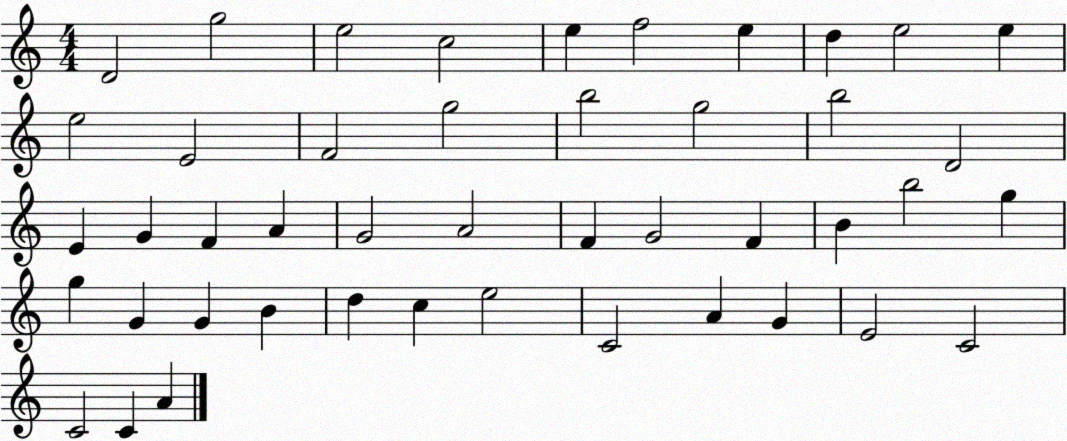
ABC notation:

X:1
T:
M:4/4
L:1/8
K:C
D4 g4 | e4 c4 | e2 f4 e2 | d2 e4 e2 |
e4 E4 | F4 g4 | b4 g4 | b4 D4 |
E2 G2 F2 A2 | G4 A4 | F2 G4 F2 | B2 b4 g2 |
g2 G2 G2 B2 | d2 c2 e4 | C4 A2 G2 | E4 C4 |
C4 C2 A2 |]